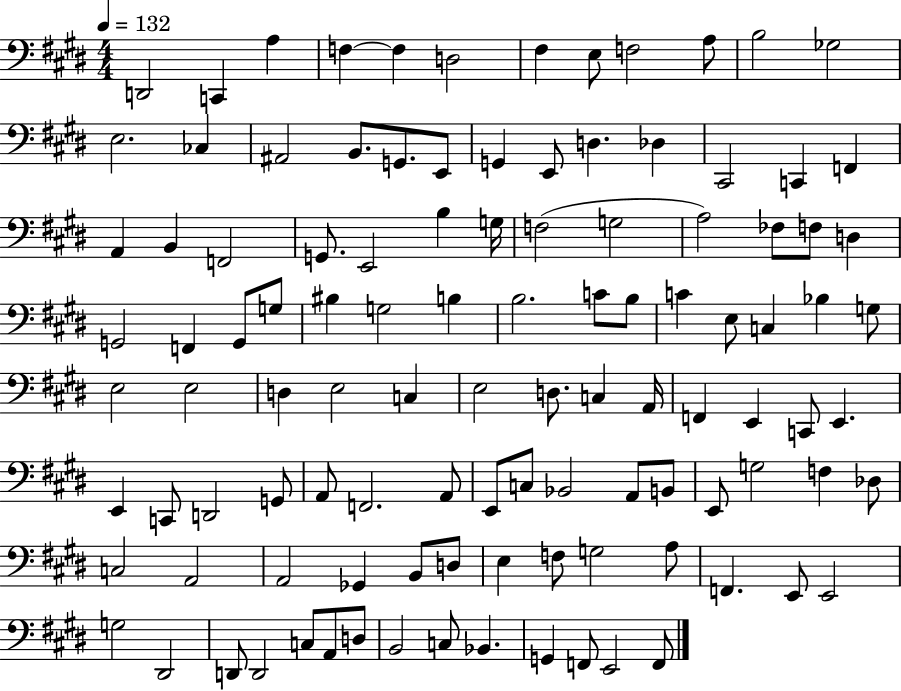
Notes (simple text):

D2/h C2/q A3/q F3/q F3/q D3/h F#3/q E3/e F3/h A3/e B3/h Gb3/h E3/h. Cb3/q A#2/h B2/e. G2/e. E2/e G2/q E2/e D3/q. Db3/q C#2/h C2/q F2/q A2/q B2/q F2/h G2/e. E2/h B3/q G3/s F3/h G3/h A3/h Fb3/e F3/e D3/q G2/h F2/q G2/e G3/e B#3/q G3/h B3/q B3/h. C4/e B3/e C4/q E3/e C3/q Bb3/q G3/e E3/h E3/h D3/q E3/h C3/q E3/h D3/e. C3/q A2/s F2/q E2/q C2/e E2/q. E2/q C2/e D2/h G2/e A2/e F2/h. A2/e E2/e C3/e Bb2/h A2/e B2/e E2/e G3/h F3/q Db3/e C3/h A2/h A2/h Gb2/q B2/e D3/e E3/q F3/e G3/h A3/e F2/q. E2/e E2/h G3/h D#2/h D2/e D2/h C3/e A2/e D3/e B2/h C3/e Bb2/q. G2/q F2/e E2/h F2/e